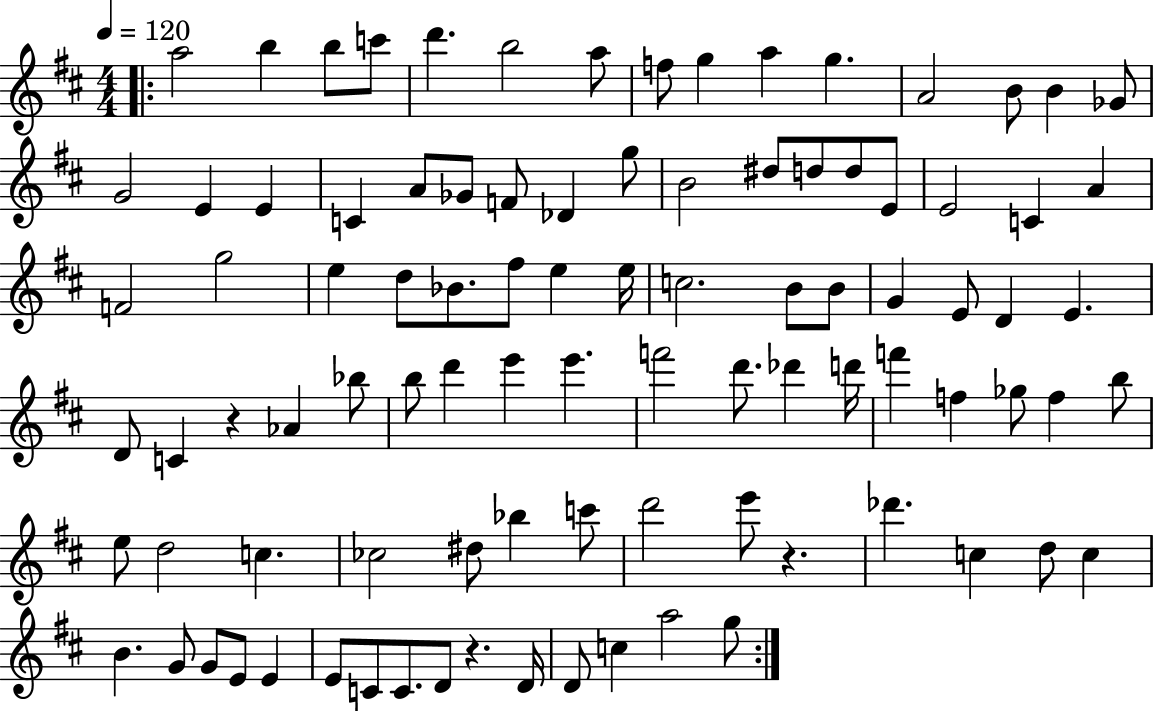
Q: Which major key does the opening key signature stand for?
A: D major